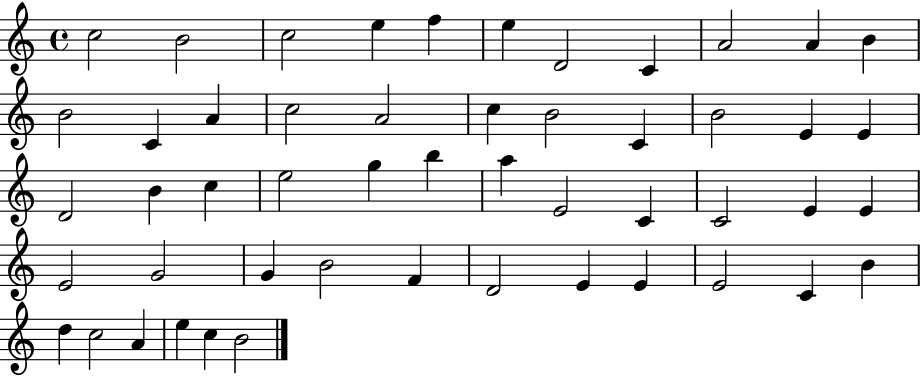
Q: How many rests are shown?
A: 0